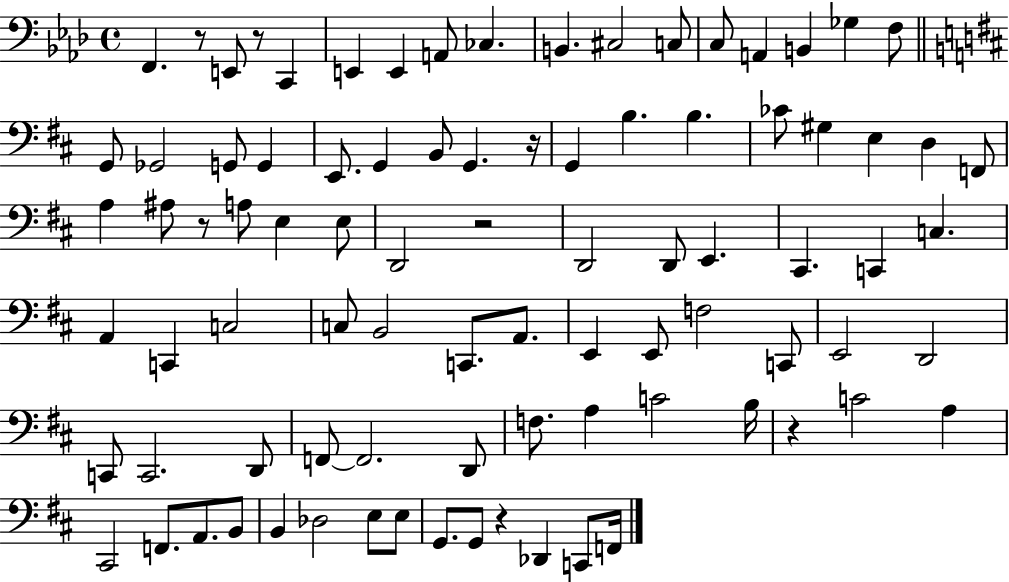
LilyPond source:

{
  \clef bass
  \time 4/4
  \defaultTimeSignature
  \key aes \major
  f,4. r8 e,8 r8 c,4 | e,4 e,4 a,8 ces4. | b,4. cis2 c8 | c8 a,4 b,4 ges4 f8 | \break \bar "||" \break \key d \major g,8 ges,2 g,8 g,4 | e,8. g,4 b,8 g,4. r16 | g,4 b4. b4. | ces'8 gis4 e4 d4 f,8 | \break a4 ais8 r8 a8 e4 e8 | d,2 r2 | d,2 d,8 e,4. | cis,4. c,4 c4. | \break a,4 c,4 c2 | c8 b,2 c,8. a,8. | e,4 e,8 f2 c,8 | e,2 d,2 | \break c,8 c,2. d,8 | f,8~ f,2. d,8 | f8. a4 c'2 b16 | r4 c'2 a4 | \break cis,2 f,8. a,8. b,8 | b,4 des2 e8 e8 | g,8. g,8 r4 des,4 c,8 f,16 | \bar "|."
}